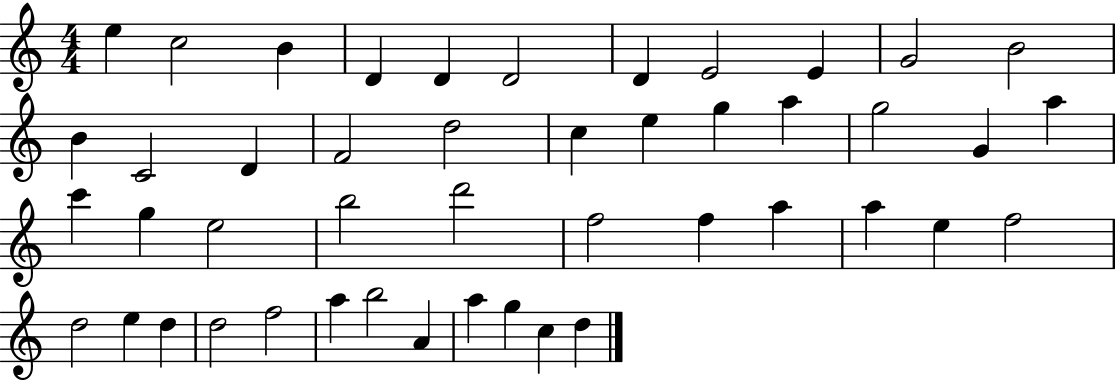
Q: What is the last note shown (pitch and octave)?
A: D5